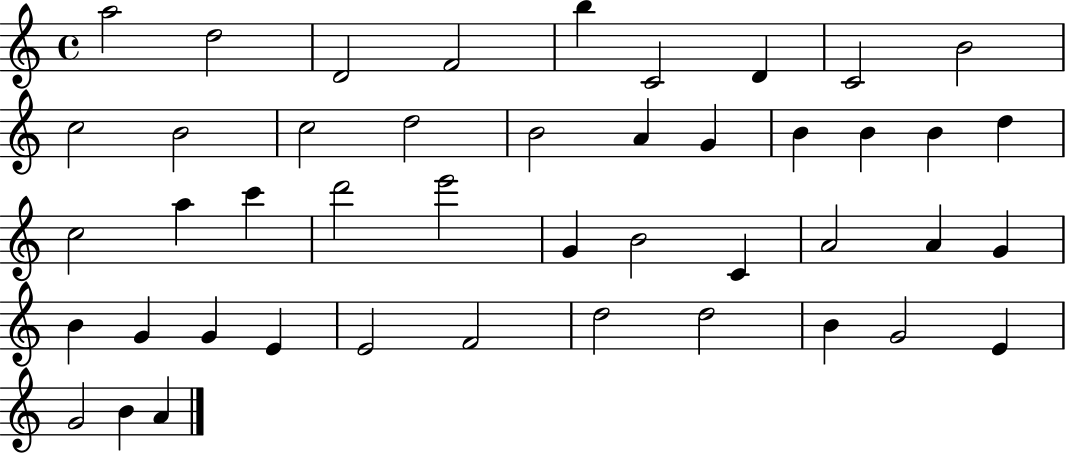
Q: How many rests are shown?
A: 0